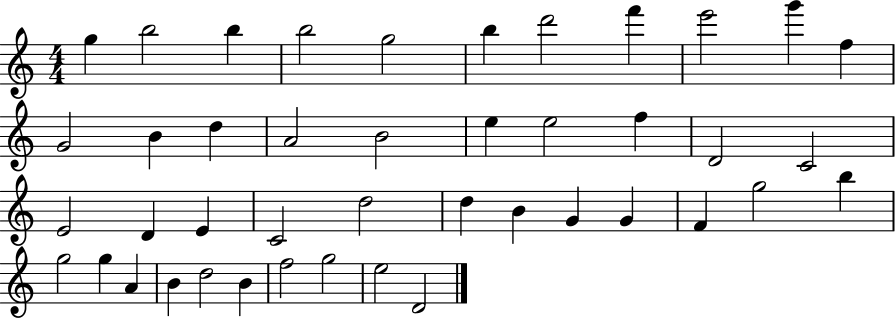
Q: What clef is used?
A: treble